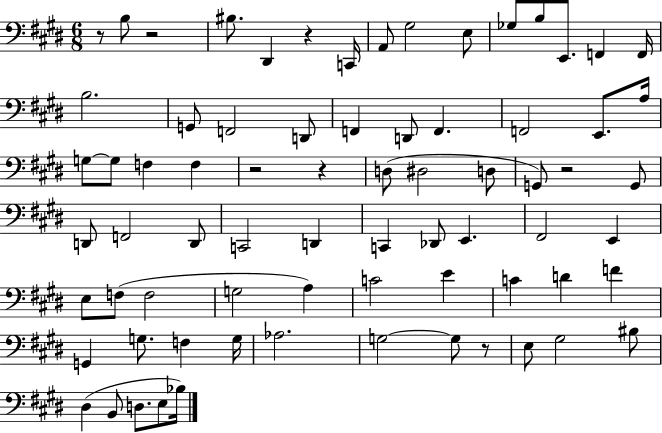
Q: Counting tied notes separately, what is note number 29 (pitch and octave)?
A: D3